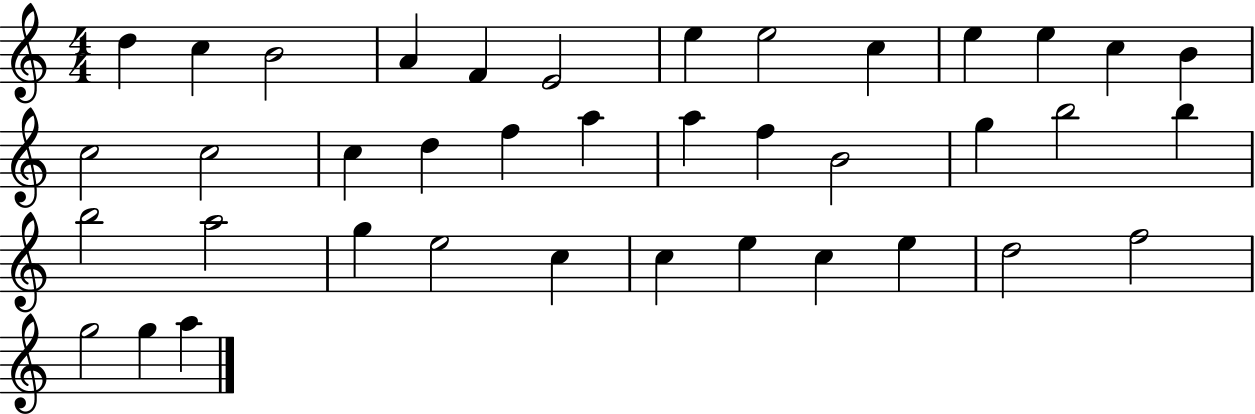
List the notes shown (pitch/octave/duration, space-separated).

D5/q C5/q B4/h A4/q F4/q E4/h E5/q E5/h C5/q E5/q E5/q C5/q B4/q C5/h C5/h C5/q D5/q F5/q A5/q A5/q F5/q B4/h G5/q B5/h B5/q B5/h A5/h G5/q E5/h C5/q C5/q E5/q C5/q E5/q D5/h F5/h G5/h G5/q A5/q